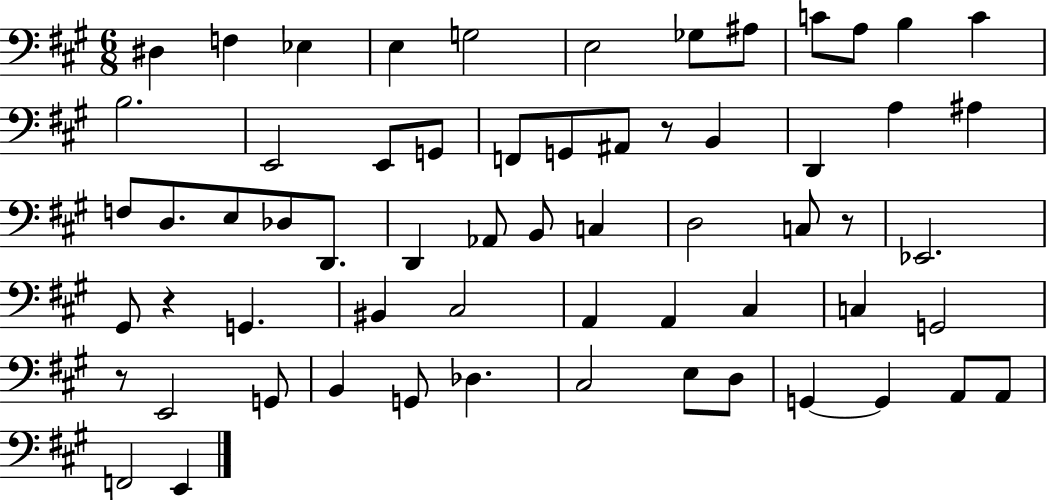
D#3/q F3/q Eb3/q E3/q G3/h E3/h Gb3/e A#3/e C4/e A3/e B3/q C4/q B3/h. E2/h E2/e G2/e F2/e G2/e A#2/e R/e B2/q D2/q A3/q A#3/q F3/e D3/e. E3/e Db3/e D2/e. D2/q Ab2/e B2/e C3/q D3/h C3/e R/e Eb2/h. G#2/e R/q G2/q. B#2/q C#3/h A2/q A2/q C#3/q C3/q G2/h R/e E2/h G2/e B2/q G2/e Db3/q. C#3/h E3/e D3/e G2/q G2/q A2/e A2/e F2/h E2/q